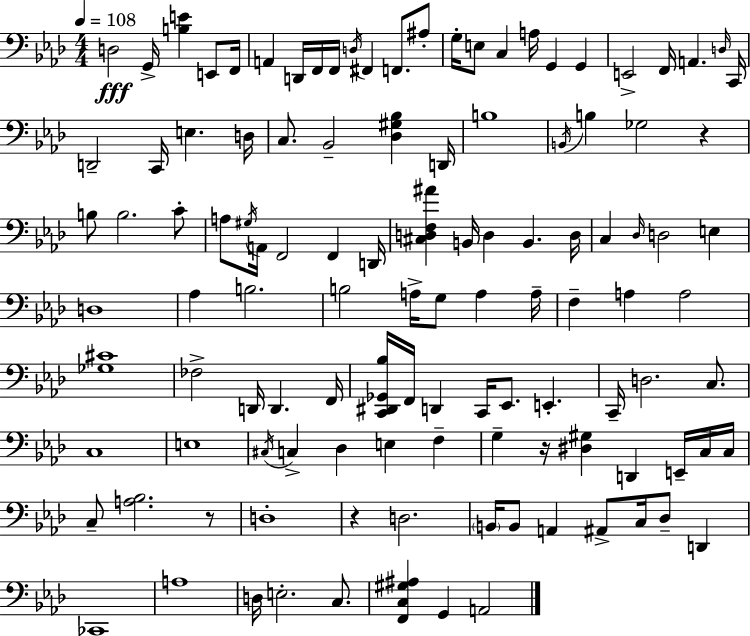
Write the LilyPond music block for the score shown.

{
  \clef bass
  \numericTimeSignature
  \time 4/4
  \key aes \major
  \tempo 4 = 108
  d2\fff g,16-> <b e'>4 e,8 f,16 | a,4 d,16 f,16 f,16 \acciaccatura { d16 } fis,4 f,8. ais8-. | g16-. e8 c4 a16 g,4 g,4 | e,2-> f,16 a,4. \grace { d16 } c,16 | \break d,2-- c,16 e4. d16 | c8. bes,2-- <des gis bes>4 d,16 | b1 | \acciaccatura { b,16 } b4 ges2 r4 | \break b8 b2. c'8-. | a8 \acciaccatura { gis16 } a,16 f,2 f,4 d,16 | <cis d f ais'>4 b,16 d4 b,4. d16 | c4 \grace { des16 } d2 e4 | \break d1 | aes4 b2. | b2 a16-> g8 a4 a16-- | f4-- a4 a2 | \break <ges cis'>1 | fes2-> d,16 d,4. f,16 | <c, dis, ges, bes>16 f,16 d,4 c,16 ees,8. e,4.-. | c,16-- d2. c8. | \break c1 | e1 | \acciaccatura { cis16 } c4-> des4 e4 f4-- | g4-- r16 <dis gis>4 d,4 e,16-- c16 c16 | \break c8-- <a bes>2. r8 | d1-. | r4 d2. | \parenthesize b,16 b,8 a,4 ais,8-> c16 des8-- d,4 | \break ces,1 | a1 | d16 e2.-. c8. | <f, c gis ais>4 g,4 a,2 | \break \bar "|."
}